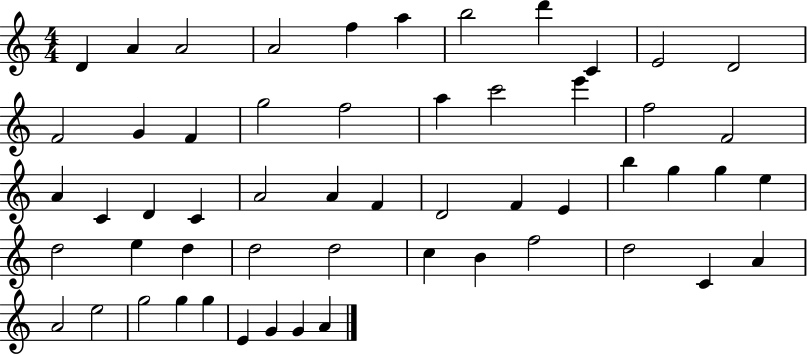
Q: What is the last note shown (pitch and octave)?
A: A4